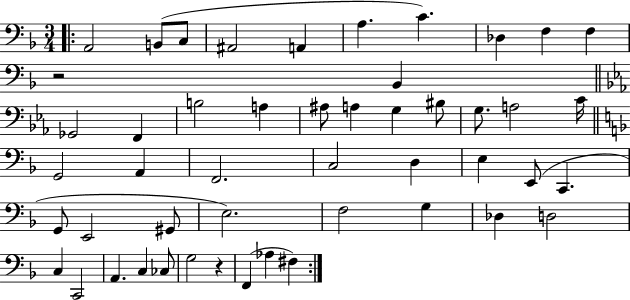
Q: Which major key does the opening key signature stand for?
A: F major